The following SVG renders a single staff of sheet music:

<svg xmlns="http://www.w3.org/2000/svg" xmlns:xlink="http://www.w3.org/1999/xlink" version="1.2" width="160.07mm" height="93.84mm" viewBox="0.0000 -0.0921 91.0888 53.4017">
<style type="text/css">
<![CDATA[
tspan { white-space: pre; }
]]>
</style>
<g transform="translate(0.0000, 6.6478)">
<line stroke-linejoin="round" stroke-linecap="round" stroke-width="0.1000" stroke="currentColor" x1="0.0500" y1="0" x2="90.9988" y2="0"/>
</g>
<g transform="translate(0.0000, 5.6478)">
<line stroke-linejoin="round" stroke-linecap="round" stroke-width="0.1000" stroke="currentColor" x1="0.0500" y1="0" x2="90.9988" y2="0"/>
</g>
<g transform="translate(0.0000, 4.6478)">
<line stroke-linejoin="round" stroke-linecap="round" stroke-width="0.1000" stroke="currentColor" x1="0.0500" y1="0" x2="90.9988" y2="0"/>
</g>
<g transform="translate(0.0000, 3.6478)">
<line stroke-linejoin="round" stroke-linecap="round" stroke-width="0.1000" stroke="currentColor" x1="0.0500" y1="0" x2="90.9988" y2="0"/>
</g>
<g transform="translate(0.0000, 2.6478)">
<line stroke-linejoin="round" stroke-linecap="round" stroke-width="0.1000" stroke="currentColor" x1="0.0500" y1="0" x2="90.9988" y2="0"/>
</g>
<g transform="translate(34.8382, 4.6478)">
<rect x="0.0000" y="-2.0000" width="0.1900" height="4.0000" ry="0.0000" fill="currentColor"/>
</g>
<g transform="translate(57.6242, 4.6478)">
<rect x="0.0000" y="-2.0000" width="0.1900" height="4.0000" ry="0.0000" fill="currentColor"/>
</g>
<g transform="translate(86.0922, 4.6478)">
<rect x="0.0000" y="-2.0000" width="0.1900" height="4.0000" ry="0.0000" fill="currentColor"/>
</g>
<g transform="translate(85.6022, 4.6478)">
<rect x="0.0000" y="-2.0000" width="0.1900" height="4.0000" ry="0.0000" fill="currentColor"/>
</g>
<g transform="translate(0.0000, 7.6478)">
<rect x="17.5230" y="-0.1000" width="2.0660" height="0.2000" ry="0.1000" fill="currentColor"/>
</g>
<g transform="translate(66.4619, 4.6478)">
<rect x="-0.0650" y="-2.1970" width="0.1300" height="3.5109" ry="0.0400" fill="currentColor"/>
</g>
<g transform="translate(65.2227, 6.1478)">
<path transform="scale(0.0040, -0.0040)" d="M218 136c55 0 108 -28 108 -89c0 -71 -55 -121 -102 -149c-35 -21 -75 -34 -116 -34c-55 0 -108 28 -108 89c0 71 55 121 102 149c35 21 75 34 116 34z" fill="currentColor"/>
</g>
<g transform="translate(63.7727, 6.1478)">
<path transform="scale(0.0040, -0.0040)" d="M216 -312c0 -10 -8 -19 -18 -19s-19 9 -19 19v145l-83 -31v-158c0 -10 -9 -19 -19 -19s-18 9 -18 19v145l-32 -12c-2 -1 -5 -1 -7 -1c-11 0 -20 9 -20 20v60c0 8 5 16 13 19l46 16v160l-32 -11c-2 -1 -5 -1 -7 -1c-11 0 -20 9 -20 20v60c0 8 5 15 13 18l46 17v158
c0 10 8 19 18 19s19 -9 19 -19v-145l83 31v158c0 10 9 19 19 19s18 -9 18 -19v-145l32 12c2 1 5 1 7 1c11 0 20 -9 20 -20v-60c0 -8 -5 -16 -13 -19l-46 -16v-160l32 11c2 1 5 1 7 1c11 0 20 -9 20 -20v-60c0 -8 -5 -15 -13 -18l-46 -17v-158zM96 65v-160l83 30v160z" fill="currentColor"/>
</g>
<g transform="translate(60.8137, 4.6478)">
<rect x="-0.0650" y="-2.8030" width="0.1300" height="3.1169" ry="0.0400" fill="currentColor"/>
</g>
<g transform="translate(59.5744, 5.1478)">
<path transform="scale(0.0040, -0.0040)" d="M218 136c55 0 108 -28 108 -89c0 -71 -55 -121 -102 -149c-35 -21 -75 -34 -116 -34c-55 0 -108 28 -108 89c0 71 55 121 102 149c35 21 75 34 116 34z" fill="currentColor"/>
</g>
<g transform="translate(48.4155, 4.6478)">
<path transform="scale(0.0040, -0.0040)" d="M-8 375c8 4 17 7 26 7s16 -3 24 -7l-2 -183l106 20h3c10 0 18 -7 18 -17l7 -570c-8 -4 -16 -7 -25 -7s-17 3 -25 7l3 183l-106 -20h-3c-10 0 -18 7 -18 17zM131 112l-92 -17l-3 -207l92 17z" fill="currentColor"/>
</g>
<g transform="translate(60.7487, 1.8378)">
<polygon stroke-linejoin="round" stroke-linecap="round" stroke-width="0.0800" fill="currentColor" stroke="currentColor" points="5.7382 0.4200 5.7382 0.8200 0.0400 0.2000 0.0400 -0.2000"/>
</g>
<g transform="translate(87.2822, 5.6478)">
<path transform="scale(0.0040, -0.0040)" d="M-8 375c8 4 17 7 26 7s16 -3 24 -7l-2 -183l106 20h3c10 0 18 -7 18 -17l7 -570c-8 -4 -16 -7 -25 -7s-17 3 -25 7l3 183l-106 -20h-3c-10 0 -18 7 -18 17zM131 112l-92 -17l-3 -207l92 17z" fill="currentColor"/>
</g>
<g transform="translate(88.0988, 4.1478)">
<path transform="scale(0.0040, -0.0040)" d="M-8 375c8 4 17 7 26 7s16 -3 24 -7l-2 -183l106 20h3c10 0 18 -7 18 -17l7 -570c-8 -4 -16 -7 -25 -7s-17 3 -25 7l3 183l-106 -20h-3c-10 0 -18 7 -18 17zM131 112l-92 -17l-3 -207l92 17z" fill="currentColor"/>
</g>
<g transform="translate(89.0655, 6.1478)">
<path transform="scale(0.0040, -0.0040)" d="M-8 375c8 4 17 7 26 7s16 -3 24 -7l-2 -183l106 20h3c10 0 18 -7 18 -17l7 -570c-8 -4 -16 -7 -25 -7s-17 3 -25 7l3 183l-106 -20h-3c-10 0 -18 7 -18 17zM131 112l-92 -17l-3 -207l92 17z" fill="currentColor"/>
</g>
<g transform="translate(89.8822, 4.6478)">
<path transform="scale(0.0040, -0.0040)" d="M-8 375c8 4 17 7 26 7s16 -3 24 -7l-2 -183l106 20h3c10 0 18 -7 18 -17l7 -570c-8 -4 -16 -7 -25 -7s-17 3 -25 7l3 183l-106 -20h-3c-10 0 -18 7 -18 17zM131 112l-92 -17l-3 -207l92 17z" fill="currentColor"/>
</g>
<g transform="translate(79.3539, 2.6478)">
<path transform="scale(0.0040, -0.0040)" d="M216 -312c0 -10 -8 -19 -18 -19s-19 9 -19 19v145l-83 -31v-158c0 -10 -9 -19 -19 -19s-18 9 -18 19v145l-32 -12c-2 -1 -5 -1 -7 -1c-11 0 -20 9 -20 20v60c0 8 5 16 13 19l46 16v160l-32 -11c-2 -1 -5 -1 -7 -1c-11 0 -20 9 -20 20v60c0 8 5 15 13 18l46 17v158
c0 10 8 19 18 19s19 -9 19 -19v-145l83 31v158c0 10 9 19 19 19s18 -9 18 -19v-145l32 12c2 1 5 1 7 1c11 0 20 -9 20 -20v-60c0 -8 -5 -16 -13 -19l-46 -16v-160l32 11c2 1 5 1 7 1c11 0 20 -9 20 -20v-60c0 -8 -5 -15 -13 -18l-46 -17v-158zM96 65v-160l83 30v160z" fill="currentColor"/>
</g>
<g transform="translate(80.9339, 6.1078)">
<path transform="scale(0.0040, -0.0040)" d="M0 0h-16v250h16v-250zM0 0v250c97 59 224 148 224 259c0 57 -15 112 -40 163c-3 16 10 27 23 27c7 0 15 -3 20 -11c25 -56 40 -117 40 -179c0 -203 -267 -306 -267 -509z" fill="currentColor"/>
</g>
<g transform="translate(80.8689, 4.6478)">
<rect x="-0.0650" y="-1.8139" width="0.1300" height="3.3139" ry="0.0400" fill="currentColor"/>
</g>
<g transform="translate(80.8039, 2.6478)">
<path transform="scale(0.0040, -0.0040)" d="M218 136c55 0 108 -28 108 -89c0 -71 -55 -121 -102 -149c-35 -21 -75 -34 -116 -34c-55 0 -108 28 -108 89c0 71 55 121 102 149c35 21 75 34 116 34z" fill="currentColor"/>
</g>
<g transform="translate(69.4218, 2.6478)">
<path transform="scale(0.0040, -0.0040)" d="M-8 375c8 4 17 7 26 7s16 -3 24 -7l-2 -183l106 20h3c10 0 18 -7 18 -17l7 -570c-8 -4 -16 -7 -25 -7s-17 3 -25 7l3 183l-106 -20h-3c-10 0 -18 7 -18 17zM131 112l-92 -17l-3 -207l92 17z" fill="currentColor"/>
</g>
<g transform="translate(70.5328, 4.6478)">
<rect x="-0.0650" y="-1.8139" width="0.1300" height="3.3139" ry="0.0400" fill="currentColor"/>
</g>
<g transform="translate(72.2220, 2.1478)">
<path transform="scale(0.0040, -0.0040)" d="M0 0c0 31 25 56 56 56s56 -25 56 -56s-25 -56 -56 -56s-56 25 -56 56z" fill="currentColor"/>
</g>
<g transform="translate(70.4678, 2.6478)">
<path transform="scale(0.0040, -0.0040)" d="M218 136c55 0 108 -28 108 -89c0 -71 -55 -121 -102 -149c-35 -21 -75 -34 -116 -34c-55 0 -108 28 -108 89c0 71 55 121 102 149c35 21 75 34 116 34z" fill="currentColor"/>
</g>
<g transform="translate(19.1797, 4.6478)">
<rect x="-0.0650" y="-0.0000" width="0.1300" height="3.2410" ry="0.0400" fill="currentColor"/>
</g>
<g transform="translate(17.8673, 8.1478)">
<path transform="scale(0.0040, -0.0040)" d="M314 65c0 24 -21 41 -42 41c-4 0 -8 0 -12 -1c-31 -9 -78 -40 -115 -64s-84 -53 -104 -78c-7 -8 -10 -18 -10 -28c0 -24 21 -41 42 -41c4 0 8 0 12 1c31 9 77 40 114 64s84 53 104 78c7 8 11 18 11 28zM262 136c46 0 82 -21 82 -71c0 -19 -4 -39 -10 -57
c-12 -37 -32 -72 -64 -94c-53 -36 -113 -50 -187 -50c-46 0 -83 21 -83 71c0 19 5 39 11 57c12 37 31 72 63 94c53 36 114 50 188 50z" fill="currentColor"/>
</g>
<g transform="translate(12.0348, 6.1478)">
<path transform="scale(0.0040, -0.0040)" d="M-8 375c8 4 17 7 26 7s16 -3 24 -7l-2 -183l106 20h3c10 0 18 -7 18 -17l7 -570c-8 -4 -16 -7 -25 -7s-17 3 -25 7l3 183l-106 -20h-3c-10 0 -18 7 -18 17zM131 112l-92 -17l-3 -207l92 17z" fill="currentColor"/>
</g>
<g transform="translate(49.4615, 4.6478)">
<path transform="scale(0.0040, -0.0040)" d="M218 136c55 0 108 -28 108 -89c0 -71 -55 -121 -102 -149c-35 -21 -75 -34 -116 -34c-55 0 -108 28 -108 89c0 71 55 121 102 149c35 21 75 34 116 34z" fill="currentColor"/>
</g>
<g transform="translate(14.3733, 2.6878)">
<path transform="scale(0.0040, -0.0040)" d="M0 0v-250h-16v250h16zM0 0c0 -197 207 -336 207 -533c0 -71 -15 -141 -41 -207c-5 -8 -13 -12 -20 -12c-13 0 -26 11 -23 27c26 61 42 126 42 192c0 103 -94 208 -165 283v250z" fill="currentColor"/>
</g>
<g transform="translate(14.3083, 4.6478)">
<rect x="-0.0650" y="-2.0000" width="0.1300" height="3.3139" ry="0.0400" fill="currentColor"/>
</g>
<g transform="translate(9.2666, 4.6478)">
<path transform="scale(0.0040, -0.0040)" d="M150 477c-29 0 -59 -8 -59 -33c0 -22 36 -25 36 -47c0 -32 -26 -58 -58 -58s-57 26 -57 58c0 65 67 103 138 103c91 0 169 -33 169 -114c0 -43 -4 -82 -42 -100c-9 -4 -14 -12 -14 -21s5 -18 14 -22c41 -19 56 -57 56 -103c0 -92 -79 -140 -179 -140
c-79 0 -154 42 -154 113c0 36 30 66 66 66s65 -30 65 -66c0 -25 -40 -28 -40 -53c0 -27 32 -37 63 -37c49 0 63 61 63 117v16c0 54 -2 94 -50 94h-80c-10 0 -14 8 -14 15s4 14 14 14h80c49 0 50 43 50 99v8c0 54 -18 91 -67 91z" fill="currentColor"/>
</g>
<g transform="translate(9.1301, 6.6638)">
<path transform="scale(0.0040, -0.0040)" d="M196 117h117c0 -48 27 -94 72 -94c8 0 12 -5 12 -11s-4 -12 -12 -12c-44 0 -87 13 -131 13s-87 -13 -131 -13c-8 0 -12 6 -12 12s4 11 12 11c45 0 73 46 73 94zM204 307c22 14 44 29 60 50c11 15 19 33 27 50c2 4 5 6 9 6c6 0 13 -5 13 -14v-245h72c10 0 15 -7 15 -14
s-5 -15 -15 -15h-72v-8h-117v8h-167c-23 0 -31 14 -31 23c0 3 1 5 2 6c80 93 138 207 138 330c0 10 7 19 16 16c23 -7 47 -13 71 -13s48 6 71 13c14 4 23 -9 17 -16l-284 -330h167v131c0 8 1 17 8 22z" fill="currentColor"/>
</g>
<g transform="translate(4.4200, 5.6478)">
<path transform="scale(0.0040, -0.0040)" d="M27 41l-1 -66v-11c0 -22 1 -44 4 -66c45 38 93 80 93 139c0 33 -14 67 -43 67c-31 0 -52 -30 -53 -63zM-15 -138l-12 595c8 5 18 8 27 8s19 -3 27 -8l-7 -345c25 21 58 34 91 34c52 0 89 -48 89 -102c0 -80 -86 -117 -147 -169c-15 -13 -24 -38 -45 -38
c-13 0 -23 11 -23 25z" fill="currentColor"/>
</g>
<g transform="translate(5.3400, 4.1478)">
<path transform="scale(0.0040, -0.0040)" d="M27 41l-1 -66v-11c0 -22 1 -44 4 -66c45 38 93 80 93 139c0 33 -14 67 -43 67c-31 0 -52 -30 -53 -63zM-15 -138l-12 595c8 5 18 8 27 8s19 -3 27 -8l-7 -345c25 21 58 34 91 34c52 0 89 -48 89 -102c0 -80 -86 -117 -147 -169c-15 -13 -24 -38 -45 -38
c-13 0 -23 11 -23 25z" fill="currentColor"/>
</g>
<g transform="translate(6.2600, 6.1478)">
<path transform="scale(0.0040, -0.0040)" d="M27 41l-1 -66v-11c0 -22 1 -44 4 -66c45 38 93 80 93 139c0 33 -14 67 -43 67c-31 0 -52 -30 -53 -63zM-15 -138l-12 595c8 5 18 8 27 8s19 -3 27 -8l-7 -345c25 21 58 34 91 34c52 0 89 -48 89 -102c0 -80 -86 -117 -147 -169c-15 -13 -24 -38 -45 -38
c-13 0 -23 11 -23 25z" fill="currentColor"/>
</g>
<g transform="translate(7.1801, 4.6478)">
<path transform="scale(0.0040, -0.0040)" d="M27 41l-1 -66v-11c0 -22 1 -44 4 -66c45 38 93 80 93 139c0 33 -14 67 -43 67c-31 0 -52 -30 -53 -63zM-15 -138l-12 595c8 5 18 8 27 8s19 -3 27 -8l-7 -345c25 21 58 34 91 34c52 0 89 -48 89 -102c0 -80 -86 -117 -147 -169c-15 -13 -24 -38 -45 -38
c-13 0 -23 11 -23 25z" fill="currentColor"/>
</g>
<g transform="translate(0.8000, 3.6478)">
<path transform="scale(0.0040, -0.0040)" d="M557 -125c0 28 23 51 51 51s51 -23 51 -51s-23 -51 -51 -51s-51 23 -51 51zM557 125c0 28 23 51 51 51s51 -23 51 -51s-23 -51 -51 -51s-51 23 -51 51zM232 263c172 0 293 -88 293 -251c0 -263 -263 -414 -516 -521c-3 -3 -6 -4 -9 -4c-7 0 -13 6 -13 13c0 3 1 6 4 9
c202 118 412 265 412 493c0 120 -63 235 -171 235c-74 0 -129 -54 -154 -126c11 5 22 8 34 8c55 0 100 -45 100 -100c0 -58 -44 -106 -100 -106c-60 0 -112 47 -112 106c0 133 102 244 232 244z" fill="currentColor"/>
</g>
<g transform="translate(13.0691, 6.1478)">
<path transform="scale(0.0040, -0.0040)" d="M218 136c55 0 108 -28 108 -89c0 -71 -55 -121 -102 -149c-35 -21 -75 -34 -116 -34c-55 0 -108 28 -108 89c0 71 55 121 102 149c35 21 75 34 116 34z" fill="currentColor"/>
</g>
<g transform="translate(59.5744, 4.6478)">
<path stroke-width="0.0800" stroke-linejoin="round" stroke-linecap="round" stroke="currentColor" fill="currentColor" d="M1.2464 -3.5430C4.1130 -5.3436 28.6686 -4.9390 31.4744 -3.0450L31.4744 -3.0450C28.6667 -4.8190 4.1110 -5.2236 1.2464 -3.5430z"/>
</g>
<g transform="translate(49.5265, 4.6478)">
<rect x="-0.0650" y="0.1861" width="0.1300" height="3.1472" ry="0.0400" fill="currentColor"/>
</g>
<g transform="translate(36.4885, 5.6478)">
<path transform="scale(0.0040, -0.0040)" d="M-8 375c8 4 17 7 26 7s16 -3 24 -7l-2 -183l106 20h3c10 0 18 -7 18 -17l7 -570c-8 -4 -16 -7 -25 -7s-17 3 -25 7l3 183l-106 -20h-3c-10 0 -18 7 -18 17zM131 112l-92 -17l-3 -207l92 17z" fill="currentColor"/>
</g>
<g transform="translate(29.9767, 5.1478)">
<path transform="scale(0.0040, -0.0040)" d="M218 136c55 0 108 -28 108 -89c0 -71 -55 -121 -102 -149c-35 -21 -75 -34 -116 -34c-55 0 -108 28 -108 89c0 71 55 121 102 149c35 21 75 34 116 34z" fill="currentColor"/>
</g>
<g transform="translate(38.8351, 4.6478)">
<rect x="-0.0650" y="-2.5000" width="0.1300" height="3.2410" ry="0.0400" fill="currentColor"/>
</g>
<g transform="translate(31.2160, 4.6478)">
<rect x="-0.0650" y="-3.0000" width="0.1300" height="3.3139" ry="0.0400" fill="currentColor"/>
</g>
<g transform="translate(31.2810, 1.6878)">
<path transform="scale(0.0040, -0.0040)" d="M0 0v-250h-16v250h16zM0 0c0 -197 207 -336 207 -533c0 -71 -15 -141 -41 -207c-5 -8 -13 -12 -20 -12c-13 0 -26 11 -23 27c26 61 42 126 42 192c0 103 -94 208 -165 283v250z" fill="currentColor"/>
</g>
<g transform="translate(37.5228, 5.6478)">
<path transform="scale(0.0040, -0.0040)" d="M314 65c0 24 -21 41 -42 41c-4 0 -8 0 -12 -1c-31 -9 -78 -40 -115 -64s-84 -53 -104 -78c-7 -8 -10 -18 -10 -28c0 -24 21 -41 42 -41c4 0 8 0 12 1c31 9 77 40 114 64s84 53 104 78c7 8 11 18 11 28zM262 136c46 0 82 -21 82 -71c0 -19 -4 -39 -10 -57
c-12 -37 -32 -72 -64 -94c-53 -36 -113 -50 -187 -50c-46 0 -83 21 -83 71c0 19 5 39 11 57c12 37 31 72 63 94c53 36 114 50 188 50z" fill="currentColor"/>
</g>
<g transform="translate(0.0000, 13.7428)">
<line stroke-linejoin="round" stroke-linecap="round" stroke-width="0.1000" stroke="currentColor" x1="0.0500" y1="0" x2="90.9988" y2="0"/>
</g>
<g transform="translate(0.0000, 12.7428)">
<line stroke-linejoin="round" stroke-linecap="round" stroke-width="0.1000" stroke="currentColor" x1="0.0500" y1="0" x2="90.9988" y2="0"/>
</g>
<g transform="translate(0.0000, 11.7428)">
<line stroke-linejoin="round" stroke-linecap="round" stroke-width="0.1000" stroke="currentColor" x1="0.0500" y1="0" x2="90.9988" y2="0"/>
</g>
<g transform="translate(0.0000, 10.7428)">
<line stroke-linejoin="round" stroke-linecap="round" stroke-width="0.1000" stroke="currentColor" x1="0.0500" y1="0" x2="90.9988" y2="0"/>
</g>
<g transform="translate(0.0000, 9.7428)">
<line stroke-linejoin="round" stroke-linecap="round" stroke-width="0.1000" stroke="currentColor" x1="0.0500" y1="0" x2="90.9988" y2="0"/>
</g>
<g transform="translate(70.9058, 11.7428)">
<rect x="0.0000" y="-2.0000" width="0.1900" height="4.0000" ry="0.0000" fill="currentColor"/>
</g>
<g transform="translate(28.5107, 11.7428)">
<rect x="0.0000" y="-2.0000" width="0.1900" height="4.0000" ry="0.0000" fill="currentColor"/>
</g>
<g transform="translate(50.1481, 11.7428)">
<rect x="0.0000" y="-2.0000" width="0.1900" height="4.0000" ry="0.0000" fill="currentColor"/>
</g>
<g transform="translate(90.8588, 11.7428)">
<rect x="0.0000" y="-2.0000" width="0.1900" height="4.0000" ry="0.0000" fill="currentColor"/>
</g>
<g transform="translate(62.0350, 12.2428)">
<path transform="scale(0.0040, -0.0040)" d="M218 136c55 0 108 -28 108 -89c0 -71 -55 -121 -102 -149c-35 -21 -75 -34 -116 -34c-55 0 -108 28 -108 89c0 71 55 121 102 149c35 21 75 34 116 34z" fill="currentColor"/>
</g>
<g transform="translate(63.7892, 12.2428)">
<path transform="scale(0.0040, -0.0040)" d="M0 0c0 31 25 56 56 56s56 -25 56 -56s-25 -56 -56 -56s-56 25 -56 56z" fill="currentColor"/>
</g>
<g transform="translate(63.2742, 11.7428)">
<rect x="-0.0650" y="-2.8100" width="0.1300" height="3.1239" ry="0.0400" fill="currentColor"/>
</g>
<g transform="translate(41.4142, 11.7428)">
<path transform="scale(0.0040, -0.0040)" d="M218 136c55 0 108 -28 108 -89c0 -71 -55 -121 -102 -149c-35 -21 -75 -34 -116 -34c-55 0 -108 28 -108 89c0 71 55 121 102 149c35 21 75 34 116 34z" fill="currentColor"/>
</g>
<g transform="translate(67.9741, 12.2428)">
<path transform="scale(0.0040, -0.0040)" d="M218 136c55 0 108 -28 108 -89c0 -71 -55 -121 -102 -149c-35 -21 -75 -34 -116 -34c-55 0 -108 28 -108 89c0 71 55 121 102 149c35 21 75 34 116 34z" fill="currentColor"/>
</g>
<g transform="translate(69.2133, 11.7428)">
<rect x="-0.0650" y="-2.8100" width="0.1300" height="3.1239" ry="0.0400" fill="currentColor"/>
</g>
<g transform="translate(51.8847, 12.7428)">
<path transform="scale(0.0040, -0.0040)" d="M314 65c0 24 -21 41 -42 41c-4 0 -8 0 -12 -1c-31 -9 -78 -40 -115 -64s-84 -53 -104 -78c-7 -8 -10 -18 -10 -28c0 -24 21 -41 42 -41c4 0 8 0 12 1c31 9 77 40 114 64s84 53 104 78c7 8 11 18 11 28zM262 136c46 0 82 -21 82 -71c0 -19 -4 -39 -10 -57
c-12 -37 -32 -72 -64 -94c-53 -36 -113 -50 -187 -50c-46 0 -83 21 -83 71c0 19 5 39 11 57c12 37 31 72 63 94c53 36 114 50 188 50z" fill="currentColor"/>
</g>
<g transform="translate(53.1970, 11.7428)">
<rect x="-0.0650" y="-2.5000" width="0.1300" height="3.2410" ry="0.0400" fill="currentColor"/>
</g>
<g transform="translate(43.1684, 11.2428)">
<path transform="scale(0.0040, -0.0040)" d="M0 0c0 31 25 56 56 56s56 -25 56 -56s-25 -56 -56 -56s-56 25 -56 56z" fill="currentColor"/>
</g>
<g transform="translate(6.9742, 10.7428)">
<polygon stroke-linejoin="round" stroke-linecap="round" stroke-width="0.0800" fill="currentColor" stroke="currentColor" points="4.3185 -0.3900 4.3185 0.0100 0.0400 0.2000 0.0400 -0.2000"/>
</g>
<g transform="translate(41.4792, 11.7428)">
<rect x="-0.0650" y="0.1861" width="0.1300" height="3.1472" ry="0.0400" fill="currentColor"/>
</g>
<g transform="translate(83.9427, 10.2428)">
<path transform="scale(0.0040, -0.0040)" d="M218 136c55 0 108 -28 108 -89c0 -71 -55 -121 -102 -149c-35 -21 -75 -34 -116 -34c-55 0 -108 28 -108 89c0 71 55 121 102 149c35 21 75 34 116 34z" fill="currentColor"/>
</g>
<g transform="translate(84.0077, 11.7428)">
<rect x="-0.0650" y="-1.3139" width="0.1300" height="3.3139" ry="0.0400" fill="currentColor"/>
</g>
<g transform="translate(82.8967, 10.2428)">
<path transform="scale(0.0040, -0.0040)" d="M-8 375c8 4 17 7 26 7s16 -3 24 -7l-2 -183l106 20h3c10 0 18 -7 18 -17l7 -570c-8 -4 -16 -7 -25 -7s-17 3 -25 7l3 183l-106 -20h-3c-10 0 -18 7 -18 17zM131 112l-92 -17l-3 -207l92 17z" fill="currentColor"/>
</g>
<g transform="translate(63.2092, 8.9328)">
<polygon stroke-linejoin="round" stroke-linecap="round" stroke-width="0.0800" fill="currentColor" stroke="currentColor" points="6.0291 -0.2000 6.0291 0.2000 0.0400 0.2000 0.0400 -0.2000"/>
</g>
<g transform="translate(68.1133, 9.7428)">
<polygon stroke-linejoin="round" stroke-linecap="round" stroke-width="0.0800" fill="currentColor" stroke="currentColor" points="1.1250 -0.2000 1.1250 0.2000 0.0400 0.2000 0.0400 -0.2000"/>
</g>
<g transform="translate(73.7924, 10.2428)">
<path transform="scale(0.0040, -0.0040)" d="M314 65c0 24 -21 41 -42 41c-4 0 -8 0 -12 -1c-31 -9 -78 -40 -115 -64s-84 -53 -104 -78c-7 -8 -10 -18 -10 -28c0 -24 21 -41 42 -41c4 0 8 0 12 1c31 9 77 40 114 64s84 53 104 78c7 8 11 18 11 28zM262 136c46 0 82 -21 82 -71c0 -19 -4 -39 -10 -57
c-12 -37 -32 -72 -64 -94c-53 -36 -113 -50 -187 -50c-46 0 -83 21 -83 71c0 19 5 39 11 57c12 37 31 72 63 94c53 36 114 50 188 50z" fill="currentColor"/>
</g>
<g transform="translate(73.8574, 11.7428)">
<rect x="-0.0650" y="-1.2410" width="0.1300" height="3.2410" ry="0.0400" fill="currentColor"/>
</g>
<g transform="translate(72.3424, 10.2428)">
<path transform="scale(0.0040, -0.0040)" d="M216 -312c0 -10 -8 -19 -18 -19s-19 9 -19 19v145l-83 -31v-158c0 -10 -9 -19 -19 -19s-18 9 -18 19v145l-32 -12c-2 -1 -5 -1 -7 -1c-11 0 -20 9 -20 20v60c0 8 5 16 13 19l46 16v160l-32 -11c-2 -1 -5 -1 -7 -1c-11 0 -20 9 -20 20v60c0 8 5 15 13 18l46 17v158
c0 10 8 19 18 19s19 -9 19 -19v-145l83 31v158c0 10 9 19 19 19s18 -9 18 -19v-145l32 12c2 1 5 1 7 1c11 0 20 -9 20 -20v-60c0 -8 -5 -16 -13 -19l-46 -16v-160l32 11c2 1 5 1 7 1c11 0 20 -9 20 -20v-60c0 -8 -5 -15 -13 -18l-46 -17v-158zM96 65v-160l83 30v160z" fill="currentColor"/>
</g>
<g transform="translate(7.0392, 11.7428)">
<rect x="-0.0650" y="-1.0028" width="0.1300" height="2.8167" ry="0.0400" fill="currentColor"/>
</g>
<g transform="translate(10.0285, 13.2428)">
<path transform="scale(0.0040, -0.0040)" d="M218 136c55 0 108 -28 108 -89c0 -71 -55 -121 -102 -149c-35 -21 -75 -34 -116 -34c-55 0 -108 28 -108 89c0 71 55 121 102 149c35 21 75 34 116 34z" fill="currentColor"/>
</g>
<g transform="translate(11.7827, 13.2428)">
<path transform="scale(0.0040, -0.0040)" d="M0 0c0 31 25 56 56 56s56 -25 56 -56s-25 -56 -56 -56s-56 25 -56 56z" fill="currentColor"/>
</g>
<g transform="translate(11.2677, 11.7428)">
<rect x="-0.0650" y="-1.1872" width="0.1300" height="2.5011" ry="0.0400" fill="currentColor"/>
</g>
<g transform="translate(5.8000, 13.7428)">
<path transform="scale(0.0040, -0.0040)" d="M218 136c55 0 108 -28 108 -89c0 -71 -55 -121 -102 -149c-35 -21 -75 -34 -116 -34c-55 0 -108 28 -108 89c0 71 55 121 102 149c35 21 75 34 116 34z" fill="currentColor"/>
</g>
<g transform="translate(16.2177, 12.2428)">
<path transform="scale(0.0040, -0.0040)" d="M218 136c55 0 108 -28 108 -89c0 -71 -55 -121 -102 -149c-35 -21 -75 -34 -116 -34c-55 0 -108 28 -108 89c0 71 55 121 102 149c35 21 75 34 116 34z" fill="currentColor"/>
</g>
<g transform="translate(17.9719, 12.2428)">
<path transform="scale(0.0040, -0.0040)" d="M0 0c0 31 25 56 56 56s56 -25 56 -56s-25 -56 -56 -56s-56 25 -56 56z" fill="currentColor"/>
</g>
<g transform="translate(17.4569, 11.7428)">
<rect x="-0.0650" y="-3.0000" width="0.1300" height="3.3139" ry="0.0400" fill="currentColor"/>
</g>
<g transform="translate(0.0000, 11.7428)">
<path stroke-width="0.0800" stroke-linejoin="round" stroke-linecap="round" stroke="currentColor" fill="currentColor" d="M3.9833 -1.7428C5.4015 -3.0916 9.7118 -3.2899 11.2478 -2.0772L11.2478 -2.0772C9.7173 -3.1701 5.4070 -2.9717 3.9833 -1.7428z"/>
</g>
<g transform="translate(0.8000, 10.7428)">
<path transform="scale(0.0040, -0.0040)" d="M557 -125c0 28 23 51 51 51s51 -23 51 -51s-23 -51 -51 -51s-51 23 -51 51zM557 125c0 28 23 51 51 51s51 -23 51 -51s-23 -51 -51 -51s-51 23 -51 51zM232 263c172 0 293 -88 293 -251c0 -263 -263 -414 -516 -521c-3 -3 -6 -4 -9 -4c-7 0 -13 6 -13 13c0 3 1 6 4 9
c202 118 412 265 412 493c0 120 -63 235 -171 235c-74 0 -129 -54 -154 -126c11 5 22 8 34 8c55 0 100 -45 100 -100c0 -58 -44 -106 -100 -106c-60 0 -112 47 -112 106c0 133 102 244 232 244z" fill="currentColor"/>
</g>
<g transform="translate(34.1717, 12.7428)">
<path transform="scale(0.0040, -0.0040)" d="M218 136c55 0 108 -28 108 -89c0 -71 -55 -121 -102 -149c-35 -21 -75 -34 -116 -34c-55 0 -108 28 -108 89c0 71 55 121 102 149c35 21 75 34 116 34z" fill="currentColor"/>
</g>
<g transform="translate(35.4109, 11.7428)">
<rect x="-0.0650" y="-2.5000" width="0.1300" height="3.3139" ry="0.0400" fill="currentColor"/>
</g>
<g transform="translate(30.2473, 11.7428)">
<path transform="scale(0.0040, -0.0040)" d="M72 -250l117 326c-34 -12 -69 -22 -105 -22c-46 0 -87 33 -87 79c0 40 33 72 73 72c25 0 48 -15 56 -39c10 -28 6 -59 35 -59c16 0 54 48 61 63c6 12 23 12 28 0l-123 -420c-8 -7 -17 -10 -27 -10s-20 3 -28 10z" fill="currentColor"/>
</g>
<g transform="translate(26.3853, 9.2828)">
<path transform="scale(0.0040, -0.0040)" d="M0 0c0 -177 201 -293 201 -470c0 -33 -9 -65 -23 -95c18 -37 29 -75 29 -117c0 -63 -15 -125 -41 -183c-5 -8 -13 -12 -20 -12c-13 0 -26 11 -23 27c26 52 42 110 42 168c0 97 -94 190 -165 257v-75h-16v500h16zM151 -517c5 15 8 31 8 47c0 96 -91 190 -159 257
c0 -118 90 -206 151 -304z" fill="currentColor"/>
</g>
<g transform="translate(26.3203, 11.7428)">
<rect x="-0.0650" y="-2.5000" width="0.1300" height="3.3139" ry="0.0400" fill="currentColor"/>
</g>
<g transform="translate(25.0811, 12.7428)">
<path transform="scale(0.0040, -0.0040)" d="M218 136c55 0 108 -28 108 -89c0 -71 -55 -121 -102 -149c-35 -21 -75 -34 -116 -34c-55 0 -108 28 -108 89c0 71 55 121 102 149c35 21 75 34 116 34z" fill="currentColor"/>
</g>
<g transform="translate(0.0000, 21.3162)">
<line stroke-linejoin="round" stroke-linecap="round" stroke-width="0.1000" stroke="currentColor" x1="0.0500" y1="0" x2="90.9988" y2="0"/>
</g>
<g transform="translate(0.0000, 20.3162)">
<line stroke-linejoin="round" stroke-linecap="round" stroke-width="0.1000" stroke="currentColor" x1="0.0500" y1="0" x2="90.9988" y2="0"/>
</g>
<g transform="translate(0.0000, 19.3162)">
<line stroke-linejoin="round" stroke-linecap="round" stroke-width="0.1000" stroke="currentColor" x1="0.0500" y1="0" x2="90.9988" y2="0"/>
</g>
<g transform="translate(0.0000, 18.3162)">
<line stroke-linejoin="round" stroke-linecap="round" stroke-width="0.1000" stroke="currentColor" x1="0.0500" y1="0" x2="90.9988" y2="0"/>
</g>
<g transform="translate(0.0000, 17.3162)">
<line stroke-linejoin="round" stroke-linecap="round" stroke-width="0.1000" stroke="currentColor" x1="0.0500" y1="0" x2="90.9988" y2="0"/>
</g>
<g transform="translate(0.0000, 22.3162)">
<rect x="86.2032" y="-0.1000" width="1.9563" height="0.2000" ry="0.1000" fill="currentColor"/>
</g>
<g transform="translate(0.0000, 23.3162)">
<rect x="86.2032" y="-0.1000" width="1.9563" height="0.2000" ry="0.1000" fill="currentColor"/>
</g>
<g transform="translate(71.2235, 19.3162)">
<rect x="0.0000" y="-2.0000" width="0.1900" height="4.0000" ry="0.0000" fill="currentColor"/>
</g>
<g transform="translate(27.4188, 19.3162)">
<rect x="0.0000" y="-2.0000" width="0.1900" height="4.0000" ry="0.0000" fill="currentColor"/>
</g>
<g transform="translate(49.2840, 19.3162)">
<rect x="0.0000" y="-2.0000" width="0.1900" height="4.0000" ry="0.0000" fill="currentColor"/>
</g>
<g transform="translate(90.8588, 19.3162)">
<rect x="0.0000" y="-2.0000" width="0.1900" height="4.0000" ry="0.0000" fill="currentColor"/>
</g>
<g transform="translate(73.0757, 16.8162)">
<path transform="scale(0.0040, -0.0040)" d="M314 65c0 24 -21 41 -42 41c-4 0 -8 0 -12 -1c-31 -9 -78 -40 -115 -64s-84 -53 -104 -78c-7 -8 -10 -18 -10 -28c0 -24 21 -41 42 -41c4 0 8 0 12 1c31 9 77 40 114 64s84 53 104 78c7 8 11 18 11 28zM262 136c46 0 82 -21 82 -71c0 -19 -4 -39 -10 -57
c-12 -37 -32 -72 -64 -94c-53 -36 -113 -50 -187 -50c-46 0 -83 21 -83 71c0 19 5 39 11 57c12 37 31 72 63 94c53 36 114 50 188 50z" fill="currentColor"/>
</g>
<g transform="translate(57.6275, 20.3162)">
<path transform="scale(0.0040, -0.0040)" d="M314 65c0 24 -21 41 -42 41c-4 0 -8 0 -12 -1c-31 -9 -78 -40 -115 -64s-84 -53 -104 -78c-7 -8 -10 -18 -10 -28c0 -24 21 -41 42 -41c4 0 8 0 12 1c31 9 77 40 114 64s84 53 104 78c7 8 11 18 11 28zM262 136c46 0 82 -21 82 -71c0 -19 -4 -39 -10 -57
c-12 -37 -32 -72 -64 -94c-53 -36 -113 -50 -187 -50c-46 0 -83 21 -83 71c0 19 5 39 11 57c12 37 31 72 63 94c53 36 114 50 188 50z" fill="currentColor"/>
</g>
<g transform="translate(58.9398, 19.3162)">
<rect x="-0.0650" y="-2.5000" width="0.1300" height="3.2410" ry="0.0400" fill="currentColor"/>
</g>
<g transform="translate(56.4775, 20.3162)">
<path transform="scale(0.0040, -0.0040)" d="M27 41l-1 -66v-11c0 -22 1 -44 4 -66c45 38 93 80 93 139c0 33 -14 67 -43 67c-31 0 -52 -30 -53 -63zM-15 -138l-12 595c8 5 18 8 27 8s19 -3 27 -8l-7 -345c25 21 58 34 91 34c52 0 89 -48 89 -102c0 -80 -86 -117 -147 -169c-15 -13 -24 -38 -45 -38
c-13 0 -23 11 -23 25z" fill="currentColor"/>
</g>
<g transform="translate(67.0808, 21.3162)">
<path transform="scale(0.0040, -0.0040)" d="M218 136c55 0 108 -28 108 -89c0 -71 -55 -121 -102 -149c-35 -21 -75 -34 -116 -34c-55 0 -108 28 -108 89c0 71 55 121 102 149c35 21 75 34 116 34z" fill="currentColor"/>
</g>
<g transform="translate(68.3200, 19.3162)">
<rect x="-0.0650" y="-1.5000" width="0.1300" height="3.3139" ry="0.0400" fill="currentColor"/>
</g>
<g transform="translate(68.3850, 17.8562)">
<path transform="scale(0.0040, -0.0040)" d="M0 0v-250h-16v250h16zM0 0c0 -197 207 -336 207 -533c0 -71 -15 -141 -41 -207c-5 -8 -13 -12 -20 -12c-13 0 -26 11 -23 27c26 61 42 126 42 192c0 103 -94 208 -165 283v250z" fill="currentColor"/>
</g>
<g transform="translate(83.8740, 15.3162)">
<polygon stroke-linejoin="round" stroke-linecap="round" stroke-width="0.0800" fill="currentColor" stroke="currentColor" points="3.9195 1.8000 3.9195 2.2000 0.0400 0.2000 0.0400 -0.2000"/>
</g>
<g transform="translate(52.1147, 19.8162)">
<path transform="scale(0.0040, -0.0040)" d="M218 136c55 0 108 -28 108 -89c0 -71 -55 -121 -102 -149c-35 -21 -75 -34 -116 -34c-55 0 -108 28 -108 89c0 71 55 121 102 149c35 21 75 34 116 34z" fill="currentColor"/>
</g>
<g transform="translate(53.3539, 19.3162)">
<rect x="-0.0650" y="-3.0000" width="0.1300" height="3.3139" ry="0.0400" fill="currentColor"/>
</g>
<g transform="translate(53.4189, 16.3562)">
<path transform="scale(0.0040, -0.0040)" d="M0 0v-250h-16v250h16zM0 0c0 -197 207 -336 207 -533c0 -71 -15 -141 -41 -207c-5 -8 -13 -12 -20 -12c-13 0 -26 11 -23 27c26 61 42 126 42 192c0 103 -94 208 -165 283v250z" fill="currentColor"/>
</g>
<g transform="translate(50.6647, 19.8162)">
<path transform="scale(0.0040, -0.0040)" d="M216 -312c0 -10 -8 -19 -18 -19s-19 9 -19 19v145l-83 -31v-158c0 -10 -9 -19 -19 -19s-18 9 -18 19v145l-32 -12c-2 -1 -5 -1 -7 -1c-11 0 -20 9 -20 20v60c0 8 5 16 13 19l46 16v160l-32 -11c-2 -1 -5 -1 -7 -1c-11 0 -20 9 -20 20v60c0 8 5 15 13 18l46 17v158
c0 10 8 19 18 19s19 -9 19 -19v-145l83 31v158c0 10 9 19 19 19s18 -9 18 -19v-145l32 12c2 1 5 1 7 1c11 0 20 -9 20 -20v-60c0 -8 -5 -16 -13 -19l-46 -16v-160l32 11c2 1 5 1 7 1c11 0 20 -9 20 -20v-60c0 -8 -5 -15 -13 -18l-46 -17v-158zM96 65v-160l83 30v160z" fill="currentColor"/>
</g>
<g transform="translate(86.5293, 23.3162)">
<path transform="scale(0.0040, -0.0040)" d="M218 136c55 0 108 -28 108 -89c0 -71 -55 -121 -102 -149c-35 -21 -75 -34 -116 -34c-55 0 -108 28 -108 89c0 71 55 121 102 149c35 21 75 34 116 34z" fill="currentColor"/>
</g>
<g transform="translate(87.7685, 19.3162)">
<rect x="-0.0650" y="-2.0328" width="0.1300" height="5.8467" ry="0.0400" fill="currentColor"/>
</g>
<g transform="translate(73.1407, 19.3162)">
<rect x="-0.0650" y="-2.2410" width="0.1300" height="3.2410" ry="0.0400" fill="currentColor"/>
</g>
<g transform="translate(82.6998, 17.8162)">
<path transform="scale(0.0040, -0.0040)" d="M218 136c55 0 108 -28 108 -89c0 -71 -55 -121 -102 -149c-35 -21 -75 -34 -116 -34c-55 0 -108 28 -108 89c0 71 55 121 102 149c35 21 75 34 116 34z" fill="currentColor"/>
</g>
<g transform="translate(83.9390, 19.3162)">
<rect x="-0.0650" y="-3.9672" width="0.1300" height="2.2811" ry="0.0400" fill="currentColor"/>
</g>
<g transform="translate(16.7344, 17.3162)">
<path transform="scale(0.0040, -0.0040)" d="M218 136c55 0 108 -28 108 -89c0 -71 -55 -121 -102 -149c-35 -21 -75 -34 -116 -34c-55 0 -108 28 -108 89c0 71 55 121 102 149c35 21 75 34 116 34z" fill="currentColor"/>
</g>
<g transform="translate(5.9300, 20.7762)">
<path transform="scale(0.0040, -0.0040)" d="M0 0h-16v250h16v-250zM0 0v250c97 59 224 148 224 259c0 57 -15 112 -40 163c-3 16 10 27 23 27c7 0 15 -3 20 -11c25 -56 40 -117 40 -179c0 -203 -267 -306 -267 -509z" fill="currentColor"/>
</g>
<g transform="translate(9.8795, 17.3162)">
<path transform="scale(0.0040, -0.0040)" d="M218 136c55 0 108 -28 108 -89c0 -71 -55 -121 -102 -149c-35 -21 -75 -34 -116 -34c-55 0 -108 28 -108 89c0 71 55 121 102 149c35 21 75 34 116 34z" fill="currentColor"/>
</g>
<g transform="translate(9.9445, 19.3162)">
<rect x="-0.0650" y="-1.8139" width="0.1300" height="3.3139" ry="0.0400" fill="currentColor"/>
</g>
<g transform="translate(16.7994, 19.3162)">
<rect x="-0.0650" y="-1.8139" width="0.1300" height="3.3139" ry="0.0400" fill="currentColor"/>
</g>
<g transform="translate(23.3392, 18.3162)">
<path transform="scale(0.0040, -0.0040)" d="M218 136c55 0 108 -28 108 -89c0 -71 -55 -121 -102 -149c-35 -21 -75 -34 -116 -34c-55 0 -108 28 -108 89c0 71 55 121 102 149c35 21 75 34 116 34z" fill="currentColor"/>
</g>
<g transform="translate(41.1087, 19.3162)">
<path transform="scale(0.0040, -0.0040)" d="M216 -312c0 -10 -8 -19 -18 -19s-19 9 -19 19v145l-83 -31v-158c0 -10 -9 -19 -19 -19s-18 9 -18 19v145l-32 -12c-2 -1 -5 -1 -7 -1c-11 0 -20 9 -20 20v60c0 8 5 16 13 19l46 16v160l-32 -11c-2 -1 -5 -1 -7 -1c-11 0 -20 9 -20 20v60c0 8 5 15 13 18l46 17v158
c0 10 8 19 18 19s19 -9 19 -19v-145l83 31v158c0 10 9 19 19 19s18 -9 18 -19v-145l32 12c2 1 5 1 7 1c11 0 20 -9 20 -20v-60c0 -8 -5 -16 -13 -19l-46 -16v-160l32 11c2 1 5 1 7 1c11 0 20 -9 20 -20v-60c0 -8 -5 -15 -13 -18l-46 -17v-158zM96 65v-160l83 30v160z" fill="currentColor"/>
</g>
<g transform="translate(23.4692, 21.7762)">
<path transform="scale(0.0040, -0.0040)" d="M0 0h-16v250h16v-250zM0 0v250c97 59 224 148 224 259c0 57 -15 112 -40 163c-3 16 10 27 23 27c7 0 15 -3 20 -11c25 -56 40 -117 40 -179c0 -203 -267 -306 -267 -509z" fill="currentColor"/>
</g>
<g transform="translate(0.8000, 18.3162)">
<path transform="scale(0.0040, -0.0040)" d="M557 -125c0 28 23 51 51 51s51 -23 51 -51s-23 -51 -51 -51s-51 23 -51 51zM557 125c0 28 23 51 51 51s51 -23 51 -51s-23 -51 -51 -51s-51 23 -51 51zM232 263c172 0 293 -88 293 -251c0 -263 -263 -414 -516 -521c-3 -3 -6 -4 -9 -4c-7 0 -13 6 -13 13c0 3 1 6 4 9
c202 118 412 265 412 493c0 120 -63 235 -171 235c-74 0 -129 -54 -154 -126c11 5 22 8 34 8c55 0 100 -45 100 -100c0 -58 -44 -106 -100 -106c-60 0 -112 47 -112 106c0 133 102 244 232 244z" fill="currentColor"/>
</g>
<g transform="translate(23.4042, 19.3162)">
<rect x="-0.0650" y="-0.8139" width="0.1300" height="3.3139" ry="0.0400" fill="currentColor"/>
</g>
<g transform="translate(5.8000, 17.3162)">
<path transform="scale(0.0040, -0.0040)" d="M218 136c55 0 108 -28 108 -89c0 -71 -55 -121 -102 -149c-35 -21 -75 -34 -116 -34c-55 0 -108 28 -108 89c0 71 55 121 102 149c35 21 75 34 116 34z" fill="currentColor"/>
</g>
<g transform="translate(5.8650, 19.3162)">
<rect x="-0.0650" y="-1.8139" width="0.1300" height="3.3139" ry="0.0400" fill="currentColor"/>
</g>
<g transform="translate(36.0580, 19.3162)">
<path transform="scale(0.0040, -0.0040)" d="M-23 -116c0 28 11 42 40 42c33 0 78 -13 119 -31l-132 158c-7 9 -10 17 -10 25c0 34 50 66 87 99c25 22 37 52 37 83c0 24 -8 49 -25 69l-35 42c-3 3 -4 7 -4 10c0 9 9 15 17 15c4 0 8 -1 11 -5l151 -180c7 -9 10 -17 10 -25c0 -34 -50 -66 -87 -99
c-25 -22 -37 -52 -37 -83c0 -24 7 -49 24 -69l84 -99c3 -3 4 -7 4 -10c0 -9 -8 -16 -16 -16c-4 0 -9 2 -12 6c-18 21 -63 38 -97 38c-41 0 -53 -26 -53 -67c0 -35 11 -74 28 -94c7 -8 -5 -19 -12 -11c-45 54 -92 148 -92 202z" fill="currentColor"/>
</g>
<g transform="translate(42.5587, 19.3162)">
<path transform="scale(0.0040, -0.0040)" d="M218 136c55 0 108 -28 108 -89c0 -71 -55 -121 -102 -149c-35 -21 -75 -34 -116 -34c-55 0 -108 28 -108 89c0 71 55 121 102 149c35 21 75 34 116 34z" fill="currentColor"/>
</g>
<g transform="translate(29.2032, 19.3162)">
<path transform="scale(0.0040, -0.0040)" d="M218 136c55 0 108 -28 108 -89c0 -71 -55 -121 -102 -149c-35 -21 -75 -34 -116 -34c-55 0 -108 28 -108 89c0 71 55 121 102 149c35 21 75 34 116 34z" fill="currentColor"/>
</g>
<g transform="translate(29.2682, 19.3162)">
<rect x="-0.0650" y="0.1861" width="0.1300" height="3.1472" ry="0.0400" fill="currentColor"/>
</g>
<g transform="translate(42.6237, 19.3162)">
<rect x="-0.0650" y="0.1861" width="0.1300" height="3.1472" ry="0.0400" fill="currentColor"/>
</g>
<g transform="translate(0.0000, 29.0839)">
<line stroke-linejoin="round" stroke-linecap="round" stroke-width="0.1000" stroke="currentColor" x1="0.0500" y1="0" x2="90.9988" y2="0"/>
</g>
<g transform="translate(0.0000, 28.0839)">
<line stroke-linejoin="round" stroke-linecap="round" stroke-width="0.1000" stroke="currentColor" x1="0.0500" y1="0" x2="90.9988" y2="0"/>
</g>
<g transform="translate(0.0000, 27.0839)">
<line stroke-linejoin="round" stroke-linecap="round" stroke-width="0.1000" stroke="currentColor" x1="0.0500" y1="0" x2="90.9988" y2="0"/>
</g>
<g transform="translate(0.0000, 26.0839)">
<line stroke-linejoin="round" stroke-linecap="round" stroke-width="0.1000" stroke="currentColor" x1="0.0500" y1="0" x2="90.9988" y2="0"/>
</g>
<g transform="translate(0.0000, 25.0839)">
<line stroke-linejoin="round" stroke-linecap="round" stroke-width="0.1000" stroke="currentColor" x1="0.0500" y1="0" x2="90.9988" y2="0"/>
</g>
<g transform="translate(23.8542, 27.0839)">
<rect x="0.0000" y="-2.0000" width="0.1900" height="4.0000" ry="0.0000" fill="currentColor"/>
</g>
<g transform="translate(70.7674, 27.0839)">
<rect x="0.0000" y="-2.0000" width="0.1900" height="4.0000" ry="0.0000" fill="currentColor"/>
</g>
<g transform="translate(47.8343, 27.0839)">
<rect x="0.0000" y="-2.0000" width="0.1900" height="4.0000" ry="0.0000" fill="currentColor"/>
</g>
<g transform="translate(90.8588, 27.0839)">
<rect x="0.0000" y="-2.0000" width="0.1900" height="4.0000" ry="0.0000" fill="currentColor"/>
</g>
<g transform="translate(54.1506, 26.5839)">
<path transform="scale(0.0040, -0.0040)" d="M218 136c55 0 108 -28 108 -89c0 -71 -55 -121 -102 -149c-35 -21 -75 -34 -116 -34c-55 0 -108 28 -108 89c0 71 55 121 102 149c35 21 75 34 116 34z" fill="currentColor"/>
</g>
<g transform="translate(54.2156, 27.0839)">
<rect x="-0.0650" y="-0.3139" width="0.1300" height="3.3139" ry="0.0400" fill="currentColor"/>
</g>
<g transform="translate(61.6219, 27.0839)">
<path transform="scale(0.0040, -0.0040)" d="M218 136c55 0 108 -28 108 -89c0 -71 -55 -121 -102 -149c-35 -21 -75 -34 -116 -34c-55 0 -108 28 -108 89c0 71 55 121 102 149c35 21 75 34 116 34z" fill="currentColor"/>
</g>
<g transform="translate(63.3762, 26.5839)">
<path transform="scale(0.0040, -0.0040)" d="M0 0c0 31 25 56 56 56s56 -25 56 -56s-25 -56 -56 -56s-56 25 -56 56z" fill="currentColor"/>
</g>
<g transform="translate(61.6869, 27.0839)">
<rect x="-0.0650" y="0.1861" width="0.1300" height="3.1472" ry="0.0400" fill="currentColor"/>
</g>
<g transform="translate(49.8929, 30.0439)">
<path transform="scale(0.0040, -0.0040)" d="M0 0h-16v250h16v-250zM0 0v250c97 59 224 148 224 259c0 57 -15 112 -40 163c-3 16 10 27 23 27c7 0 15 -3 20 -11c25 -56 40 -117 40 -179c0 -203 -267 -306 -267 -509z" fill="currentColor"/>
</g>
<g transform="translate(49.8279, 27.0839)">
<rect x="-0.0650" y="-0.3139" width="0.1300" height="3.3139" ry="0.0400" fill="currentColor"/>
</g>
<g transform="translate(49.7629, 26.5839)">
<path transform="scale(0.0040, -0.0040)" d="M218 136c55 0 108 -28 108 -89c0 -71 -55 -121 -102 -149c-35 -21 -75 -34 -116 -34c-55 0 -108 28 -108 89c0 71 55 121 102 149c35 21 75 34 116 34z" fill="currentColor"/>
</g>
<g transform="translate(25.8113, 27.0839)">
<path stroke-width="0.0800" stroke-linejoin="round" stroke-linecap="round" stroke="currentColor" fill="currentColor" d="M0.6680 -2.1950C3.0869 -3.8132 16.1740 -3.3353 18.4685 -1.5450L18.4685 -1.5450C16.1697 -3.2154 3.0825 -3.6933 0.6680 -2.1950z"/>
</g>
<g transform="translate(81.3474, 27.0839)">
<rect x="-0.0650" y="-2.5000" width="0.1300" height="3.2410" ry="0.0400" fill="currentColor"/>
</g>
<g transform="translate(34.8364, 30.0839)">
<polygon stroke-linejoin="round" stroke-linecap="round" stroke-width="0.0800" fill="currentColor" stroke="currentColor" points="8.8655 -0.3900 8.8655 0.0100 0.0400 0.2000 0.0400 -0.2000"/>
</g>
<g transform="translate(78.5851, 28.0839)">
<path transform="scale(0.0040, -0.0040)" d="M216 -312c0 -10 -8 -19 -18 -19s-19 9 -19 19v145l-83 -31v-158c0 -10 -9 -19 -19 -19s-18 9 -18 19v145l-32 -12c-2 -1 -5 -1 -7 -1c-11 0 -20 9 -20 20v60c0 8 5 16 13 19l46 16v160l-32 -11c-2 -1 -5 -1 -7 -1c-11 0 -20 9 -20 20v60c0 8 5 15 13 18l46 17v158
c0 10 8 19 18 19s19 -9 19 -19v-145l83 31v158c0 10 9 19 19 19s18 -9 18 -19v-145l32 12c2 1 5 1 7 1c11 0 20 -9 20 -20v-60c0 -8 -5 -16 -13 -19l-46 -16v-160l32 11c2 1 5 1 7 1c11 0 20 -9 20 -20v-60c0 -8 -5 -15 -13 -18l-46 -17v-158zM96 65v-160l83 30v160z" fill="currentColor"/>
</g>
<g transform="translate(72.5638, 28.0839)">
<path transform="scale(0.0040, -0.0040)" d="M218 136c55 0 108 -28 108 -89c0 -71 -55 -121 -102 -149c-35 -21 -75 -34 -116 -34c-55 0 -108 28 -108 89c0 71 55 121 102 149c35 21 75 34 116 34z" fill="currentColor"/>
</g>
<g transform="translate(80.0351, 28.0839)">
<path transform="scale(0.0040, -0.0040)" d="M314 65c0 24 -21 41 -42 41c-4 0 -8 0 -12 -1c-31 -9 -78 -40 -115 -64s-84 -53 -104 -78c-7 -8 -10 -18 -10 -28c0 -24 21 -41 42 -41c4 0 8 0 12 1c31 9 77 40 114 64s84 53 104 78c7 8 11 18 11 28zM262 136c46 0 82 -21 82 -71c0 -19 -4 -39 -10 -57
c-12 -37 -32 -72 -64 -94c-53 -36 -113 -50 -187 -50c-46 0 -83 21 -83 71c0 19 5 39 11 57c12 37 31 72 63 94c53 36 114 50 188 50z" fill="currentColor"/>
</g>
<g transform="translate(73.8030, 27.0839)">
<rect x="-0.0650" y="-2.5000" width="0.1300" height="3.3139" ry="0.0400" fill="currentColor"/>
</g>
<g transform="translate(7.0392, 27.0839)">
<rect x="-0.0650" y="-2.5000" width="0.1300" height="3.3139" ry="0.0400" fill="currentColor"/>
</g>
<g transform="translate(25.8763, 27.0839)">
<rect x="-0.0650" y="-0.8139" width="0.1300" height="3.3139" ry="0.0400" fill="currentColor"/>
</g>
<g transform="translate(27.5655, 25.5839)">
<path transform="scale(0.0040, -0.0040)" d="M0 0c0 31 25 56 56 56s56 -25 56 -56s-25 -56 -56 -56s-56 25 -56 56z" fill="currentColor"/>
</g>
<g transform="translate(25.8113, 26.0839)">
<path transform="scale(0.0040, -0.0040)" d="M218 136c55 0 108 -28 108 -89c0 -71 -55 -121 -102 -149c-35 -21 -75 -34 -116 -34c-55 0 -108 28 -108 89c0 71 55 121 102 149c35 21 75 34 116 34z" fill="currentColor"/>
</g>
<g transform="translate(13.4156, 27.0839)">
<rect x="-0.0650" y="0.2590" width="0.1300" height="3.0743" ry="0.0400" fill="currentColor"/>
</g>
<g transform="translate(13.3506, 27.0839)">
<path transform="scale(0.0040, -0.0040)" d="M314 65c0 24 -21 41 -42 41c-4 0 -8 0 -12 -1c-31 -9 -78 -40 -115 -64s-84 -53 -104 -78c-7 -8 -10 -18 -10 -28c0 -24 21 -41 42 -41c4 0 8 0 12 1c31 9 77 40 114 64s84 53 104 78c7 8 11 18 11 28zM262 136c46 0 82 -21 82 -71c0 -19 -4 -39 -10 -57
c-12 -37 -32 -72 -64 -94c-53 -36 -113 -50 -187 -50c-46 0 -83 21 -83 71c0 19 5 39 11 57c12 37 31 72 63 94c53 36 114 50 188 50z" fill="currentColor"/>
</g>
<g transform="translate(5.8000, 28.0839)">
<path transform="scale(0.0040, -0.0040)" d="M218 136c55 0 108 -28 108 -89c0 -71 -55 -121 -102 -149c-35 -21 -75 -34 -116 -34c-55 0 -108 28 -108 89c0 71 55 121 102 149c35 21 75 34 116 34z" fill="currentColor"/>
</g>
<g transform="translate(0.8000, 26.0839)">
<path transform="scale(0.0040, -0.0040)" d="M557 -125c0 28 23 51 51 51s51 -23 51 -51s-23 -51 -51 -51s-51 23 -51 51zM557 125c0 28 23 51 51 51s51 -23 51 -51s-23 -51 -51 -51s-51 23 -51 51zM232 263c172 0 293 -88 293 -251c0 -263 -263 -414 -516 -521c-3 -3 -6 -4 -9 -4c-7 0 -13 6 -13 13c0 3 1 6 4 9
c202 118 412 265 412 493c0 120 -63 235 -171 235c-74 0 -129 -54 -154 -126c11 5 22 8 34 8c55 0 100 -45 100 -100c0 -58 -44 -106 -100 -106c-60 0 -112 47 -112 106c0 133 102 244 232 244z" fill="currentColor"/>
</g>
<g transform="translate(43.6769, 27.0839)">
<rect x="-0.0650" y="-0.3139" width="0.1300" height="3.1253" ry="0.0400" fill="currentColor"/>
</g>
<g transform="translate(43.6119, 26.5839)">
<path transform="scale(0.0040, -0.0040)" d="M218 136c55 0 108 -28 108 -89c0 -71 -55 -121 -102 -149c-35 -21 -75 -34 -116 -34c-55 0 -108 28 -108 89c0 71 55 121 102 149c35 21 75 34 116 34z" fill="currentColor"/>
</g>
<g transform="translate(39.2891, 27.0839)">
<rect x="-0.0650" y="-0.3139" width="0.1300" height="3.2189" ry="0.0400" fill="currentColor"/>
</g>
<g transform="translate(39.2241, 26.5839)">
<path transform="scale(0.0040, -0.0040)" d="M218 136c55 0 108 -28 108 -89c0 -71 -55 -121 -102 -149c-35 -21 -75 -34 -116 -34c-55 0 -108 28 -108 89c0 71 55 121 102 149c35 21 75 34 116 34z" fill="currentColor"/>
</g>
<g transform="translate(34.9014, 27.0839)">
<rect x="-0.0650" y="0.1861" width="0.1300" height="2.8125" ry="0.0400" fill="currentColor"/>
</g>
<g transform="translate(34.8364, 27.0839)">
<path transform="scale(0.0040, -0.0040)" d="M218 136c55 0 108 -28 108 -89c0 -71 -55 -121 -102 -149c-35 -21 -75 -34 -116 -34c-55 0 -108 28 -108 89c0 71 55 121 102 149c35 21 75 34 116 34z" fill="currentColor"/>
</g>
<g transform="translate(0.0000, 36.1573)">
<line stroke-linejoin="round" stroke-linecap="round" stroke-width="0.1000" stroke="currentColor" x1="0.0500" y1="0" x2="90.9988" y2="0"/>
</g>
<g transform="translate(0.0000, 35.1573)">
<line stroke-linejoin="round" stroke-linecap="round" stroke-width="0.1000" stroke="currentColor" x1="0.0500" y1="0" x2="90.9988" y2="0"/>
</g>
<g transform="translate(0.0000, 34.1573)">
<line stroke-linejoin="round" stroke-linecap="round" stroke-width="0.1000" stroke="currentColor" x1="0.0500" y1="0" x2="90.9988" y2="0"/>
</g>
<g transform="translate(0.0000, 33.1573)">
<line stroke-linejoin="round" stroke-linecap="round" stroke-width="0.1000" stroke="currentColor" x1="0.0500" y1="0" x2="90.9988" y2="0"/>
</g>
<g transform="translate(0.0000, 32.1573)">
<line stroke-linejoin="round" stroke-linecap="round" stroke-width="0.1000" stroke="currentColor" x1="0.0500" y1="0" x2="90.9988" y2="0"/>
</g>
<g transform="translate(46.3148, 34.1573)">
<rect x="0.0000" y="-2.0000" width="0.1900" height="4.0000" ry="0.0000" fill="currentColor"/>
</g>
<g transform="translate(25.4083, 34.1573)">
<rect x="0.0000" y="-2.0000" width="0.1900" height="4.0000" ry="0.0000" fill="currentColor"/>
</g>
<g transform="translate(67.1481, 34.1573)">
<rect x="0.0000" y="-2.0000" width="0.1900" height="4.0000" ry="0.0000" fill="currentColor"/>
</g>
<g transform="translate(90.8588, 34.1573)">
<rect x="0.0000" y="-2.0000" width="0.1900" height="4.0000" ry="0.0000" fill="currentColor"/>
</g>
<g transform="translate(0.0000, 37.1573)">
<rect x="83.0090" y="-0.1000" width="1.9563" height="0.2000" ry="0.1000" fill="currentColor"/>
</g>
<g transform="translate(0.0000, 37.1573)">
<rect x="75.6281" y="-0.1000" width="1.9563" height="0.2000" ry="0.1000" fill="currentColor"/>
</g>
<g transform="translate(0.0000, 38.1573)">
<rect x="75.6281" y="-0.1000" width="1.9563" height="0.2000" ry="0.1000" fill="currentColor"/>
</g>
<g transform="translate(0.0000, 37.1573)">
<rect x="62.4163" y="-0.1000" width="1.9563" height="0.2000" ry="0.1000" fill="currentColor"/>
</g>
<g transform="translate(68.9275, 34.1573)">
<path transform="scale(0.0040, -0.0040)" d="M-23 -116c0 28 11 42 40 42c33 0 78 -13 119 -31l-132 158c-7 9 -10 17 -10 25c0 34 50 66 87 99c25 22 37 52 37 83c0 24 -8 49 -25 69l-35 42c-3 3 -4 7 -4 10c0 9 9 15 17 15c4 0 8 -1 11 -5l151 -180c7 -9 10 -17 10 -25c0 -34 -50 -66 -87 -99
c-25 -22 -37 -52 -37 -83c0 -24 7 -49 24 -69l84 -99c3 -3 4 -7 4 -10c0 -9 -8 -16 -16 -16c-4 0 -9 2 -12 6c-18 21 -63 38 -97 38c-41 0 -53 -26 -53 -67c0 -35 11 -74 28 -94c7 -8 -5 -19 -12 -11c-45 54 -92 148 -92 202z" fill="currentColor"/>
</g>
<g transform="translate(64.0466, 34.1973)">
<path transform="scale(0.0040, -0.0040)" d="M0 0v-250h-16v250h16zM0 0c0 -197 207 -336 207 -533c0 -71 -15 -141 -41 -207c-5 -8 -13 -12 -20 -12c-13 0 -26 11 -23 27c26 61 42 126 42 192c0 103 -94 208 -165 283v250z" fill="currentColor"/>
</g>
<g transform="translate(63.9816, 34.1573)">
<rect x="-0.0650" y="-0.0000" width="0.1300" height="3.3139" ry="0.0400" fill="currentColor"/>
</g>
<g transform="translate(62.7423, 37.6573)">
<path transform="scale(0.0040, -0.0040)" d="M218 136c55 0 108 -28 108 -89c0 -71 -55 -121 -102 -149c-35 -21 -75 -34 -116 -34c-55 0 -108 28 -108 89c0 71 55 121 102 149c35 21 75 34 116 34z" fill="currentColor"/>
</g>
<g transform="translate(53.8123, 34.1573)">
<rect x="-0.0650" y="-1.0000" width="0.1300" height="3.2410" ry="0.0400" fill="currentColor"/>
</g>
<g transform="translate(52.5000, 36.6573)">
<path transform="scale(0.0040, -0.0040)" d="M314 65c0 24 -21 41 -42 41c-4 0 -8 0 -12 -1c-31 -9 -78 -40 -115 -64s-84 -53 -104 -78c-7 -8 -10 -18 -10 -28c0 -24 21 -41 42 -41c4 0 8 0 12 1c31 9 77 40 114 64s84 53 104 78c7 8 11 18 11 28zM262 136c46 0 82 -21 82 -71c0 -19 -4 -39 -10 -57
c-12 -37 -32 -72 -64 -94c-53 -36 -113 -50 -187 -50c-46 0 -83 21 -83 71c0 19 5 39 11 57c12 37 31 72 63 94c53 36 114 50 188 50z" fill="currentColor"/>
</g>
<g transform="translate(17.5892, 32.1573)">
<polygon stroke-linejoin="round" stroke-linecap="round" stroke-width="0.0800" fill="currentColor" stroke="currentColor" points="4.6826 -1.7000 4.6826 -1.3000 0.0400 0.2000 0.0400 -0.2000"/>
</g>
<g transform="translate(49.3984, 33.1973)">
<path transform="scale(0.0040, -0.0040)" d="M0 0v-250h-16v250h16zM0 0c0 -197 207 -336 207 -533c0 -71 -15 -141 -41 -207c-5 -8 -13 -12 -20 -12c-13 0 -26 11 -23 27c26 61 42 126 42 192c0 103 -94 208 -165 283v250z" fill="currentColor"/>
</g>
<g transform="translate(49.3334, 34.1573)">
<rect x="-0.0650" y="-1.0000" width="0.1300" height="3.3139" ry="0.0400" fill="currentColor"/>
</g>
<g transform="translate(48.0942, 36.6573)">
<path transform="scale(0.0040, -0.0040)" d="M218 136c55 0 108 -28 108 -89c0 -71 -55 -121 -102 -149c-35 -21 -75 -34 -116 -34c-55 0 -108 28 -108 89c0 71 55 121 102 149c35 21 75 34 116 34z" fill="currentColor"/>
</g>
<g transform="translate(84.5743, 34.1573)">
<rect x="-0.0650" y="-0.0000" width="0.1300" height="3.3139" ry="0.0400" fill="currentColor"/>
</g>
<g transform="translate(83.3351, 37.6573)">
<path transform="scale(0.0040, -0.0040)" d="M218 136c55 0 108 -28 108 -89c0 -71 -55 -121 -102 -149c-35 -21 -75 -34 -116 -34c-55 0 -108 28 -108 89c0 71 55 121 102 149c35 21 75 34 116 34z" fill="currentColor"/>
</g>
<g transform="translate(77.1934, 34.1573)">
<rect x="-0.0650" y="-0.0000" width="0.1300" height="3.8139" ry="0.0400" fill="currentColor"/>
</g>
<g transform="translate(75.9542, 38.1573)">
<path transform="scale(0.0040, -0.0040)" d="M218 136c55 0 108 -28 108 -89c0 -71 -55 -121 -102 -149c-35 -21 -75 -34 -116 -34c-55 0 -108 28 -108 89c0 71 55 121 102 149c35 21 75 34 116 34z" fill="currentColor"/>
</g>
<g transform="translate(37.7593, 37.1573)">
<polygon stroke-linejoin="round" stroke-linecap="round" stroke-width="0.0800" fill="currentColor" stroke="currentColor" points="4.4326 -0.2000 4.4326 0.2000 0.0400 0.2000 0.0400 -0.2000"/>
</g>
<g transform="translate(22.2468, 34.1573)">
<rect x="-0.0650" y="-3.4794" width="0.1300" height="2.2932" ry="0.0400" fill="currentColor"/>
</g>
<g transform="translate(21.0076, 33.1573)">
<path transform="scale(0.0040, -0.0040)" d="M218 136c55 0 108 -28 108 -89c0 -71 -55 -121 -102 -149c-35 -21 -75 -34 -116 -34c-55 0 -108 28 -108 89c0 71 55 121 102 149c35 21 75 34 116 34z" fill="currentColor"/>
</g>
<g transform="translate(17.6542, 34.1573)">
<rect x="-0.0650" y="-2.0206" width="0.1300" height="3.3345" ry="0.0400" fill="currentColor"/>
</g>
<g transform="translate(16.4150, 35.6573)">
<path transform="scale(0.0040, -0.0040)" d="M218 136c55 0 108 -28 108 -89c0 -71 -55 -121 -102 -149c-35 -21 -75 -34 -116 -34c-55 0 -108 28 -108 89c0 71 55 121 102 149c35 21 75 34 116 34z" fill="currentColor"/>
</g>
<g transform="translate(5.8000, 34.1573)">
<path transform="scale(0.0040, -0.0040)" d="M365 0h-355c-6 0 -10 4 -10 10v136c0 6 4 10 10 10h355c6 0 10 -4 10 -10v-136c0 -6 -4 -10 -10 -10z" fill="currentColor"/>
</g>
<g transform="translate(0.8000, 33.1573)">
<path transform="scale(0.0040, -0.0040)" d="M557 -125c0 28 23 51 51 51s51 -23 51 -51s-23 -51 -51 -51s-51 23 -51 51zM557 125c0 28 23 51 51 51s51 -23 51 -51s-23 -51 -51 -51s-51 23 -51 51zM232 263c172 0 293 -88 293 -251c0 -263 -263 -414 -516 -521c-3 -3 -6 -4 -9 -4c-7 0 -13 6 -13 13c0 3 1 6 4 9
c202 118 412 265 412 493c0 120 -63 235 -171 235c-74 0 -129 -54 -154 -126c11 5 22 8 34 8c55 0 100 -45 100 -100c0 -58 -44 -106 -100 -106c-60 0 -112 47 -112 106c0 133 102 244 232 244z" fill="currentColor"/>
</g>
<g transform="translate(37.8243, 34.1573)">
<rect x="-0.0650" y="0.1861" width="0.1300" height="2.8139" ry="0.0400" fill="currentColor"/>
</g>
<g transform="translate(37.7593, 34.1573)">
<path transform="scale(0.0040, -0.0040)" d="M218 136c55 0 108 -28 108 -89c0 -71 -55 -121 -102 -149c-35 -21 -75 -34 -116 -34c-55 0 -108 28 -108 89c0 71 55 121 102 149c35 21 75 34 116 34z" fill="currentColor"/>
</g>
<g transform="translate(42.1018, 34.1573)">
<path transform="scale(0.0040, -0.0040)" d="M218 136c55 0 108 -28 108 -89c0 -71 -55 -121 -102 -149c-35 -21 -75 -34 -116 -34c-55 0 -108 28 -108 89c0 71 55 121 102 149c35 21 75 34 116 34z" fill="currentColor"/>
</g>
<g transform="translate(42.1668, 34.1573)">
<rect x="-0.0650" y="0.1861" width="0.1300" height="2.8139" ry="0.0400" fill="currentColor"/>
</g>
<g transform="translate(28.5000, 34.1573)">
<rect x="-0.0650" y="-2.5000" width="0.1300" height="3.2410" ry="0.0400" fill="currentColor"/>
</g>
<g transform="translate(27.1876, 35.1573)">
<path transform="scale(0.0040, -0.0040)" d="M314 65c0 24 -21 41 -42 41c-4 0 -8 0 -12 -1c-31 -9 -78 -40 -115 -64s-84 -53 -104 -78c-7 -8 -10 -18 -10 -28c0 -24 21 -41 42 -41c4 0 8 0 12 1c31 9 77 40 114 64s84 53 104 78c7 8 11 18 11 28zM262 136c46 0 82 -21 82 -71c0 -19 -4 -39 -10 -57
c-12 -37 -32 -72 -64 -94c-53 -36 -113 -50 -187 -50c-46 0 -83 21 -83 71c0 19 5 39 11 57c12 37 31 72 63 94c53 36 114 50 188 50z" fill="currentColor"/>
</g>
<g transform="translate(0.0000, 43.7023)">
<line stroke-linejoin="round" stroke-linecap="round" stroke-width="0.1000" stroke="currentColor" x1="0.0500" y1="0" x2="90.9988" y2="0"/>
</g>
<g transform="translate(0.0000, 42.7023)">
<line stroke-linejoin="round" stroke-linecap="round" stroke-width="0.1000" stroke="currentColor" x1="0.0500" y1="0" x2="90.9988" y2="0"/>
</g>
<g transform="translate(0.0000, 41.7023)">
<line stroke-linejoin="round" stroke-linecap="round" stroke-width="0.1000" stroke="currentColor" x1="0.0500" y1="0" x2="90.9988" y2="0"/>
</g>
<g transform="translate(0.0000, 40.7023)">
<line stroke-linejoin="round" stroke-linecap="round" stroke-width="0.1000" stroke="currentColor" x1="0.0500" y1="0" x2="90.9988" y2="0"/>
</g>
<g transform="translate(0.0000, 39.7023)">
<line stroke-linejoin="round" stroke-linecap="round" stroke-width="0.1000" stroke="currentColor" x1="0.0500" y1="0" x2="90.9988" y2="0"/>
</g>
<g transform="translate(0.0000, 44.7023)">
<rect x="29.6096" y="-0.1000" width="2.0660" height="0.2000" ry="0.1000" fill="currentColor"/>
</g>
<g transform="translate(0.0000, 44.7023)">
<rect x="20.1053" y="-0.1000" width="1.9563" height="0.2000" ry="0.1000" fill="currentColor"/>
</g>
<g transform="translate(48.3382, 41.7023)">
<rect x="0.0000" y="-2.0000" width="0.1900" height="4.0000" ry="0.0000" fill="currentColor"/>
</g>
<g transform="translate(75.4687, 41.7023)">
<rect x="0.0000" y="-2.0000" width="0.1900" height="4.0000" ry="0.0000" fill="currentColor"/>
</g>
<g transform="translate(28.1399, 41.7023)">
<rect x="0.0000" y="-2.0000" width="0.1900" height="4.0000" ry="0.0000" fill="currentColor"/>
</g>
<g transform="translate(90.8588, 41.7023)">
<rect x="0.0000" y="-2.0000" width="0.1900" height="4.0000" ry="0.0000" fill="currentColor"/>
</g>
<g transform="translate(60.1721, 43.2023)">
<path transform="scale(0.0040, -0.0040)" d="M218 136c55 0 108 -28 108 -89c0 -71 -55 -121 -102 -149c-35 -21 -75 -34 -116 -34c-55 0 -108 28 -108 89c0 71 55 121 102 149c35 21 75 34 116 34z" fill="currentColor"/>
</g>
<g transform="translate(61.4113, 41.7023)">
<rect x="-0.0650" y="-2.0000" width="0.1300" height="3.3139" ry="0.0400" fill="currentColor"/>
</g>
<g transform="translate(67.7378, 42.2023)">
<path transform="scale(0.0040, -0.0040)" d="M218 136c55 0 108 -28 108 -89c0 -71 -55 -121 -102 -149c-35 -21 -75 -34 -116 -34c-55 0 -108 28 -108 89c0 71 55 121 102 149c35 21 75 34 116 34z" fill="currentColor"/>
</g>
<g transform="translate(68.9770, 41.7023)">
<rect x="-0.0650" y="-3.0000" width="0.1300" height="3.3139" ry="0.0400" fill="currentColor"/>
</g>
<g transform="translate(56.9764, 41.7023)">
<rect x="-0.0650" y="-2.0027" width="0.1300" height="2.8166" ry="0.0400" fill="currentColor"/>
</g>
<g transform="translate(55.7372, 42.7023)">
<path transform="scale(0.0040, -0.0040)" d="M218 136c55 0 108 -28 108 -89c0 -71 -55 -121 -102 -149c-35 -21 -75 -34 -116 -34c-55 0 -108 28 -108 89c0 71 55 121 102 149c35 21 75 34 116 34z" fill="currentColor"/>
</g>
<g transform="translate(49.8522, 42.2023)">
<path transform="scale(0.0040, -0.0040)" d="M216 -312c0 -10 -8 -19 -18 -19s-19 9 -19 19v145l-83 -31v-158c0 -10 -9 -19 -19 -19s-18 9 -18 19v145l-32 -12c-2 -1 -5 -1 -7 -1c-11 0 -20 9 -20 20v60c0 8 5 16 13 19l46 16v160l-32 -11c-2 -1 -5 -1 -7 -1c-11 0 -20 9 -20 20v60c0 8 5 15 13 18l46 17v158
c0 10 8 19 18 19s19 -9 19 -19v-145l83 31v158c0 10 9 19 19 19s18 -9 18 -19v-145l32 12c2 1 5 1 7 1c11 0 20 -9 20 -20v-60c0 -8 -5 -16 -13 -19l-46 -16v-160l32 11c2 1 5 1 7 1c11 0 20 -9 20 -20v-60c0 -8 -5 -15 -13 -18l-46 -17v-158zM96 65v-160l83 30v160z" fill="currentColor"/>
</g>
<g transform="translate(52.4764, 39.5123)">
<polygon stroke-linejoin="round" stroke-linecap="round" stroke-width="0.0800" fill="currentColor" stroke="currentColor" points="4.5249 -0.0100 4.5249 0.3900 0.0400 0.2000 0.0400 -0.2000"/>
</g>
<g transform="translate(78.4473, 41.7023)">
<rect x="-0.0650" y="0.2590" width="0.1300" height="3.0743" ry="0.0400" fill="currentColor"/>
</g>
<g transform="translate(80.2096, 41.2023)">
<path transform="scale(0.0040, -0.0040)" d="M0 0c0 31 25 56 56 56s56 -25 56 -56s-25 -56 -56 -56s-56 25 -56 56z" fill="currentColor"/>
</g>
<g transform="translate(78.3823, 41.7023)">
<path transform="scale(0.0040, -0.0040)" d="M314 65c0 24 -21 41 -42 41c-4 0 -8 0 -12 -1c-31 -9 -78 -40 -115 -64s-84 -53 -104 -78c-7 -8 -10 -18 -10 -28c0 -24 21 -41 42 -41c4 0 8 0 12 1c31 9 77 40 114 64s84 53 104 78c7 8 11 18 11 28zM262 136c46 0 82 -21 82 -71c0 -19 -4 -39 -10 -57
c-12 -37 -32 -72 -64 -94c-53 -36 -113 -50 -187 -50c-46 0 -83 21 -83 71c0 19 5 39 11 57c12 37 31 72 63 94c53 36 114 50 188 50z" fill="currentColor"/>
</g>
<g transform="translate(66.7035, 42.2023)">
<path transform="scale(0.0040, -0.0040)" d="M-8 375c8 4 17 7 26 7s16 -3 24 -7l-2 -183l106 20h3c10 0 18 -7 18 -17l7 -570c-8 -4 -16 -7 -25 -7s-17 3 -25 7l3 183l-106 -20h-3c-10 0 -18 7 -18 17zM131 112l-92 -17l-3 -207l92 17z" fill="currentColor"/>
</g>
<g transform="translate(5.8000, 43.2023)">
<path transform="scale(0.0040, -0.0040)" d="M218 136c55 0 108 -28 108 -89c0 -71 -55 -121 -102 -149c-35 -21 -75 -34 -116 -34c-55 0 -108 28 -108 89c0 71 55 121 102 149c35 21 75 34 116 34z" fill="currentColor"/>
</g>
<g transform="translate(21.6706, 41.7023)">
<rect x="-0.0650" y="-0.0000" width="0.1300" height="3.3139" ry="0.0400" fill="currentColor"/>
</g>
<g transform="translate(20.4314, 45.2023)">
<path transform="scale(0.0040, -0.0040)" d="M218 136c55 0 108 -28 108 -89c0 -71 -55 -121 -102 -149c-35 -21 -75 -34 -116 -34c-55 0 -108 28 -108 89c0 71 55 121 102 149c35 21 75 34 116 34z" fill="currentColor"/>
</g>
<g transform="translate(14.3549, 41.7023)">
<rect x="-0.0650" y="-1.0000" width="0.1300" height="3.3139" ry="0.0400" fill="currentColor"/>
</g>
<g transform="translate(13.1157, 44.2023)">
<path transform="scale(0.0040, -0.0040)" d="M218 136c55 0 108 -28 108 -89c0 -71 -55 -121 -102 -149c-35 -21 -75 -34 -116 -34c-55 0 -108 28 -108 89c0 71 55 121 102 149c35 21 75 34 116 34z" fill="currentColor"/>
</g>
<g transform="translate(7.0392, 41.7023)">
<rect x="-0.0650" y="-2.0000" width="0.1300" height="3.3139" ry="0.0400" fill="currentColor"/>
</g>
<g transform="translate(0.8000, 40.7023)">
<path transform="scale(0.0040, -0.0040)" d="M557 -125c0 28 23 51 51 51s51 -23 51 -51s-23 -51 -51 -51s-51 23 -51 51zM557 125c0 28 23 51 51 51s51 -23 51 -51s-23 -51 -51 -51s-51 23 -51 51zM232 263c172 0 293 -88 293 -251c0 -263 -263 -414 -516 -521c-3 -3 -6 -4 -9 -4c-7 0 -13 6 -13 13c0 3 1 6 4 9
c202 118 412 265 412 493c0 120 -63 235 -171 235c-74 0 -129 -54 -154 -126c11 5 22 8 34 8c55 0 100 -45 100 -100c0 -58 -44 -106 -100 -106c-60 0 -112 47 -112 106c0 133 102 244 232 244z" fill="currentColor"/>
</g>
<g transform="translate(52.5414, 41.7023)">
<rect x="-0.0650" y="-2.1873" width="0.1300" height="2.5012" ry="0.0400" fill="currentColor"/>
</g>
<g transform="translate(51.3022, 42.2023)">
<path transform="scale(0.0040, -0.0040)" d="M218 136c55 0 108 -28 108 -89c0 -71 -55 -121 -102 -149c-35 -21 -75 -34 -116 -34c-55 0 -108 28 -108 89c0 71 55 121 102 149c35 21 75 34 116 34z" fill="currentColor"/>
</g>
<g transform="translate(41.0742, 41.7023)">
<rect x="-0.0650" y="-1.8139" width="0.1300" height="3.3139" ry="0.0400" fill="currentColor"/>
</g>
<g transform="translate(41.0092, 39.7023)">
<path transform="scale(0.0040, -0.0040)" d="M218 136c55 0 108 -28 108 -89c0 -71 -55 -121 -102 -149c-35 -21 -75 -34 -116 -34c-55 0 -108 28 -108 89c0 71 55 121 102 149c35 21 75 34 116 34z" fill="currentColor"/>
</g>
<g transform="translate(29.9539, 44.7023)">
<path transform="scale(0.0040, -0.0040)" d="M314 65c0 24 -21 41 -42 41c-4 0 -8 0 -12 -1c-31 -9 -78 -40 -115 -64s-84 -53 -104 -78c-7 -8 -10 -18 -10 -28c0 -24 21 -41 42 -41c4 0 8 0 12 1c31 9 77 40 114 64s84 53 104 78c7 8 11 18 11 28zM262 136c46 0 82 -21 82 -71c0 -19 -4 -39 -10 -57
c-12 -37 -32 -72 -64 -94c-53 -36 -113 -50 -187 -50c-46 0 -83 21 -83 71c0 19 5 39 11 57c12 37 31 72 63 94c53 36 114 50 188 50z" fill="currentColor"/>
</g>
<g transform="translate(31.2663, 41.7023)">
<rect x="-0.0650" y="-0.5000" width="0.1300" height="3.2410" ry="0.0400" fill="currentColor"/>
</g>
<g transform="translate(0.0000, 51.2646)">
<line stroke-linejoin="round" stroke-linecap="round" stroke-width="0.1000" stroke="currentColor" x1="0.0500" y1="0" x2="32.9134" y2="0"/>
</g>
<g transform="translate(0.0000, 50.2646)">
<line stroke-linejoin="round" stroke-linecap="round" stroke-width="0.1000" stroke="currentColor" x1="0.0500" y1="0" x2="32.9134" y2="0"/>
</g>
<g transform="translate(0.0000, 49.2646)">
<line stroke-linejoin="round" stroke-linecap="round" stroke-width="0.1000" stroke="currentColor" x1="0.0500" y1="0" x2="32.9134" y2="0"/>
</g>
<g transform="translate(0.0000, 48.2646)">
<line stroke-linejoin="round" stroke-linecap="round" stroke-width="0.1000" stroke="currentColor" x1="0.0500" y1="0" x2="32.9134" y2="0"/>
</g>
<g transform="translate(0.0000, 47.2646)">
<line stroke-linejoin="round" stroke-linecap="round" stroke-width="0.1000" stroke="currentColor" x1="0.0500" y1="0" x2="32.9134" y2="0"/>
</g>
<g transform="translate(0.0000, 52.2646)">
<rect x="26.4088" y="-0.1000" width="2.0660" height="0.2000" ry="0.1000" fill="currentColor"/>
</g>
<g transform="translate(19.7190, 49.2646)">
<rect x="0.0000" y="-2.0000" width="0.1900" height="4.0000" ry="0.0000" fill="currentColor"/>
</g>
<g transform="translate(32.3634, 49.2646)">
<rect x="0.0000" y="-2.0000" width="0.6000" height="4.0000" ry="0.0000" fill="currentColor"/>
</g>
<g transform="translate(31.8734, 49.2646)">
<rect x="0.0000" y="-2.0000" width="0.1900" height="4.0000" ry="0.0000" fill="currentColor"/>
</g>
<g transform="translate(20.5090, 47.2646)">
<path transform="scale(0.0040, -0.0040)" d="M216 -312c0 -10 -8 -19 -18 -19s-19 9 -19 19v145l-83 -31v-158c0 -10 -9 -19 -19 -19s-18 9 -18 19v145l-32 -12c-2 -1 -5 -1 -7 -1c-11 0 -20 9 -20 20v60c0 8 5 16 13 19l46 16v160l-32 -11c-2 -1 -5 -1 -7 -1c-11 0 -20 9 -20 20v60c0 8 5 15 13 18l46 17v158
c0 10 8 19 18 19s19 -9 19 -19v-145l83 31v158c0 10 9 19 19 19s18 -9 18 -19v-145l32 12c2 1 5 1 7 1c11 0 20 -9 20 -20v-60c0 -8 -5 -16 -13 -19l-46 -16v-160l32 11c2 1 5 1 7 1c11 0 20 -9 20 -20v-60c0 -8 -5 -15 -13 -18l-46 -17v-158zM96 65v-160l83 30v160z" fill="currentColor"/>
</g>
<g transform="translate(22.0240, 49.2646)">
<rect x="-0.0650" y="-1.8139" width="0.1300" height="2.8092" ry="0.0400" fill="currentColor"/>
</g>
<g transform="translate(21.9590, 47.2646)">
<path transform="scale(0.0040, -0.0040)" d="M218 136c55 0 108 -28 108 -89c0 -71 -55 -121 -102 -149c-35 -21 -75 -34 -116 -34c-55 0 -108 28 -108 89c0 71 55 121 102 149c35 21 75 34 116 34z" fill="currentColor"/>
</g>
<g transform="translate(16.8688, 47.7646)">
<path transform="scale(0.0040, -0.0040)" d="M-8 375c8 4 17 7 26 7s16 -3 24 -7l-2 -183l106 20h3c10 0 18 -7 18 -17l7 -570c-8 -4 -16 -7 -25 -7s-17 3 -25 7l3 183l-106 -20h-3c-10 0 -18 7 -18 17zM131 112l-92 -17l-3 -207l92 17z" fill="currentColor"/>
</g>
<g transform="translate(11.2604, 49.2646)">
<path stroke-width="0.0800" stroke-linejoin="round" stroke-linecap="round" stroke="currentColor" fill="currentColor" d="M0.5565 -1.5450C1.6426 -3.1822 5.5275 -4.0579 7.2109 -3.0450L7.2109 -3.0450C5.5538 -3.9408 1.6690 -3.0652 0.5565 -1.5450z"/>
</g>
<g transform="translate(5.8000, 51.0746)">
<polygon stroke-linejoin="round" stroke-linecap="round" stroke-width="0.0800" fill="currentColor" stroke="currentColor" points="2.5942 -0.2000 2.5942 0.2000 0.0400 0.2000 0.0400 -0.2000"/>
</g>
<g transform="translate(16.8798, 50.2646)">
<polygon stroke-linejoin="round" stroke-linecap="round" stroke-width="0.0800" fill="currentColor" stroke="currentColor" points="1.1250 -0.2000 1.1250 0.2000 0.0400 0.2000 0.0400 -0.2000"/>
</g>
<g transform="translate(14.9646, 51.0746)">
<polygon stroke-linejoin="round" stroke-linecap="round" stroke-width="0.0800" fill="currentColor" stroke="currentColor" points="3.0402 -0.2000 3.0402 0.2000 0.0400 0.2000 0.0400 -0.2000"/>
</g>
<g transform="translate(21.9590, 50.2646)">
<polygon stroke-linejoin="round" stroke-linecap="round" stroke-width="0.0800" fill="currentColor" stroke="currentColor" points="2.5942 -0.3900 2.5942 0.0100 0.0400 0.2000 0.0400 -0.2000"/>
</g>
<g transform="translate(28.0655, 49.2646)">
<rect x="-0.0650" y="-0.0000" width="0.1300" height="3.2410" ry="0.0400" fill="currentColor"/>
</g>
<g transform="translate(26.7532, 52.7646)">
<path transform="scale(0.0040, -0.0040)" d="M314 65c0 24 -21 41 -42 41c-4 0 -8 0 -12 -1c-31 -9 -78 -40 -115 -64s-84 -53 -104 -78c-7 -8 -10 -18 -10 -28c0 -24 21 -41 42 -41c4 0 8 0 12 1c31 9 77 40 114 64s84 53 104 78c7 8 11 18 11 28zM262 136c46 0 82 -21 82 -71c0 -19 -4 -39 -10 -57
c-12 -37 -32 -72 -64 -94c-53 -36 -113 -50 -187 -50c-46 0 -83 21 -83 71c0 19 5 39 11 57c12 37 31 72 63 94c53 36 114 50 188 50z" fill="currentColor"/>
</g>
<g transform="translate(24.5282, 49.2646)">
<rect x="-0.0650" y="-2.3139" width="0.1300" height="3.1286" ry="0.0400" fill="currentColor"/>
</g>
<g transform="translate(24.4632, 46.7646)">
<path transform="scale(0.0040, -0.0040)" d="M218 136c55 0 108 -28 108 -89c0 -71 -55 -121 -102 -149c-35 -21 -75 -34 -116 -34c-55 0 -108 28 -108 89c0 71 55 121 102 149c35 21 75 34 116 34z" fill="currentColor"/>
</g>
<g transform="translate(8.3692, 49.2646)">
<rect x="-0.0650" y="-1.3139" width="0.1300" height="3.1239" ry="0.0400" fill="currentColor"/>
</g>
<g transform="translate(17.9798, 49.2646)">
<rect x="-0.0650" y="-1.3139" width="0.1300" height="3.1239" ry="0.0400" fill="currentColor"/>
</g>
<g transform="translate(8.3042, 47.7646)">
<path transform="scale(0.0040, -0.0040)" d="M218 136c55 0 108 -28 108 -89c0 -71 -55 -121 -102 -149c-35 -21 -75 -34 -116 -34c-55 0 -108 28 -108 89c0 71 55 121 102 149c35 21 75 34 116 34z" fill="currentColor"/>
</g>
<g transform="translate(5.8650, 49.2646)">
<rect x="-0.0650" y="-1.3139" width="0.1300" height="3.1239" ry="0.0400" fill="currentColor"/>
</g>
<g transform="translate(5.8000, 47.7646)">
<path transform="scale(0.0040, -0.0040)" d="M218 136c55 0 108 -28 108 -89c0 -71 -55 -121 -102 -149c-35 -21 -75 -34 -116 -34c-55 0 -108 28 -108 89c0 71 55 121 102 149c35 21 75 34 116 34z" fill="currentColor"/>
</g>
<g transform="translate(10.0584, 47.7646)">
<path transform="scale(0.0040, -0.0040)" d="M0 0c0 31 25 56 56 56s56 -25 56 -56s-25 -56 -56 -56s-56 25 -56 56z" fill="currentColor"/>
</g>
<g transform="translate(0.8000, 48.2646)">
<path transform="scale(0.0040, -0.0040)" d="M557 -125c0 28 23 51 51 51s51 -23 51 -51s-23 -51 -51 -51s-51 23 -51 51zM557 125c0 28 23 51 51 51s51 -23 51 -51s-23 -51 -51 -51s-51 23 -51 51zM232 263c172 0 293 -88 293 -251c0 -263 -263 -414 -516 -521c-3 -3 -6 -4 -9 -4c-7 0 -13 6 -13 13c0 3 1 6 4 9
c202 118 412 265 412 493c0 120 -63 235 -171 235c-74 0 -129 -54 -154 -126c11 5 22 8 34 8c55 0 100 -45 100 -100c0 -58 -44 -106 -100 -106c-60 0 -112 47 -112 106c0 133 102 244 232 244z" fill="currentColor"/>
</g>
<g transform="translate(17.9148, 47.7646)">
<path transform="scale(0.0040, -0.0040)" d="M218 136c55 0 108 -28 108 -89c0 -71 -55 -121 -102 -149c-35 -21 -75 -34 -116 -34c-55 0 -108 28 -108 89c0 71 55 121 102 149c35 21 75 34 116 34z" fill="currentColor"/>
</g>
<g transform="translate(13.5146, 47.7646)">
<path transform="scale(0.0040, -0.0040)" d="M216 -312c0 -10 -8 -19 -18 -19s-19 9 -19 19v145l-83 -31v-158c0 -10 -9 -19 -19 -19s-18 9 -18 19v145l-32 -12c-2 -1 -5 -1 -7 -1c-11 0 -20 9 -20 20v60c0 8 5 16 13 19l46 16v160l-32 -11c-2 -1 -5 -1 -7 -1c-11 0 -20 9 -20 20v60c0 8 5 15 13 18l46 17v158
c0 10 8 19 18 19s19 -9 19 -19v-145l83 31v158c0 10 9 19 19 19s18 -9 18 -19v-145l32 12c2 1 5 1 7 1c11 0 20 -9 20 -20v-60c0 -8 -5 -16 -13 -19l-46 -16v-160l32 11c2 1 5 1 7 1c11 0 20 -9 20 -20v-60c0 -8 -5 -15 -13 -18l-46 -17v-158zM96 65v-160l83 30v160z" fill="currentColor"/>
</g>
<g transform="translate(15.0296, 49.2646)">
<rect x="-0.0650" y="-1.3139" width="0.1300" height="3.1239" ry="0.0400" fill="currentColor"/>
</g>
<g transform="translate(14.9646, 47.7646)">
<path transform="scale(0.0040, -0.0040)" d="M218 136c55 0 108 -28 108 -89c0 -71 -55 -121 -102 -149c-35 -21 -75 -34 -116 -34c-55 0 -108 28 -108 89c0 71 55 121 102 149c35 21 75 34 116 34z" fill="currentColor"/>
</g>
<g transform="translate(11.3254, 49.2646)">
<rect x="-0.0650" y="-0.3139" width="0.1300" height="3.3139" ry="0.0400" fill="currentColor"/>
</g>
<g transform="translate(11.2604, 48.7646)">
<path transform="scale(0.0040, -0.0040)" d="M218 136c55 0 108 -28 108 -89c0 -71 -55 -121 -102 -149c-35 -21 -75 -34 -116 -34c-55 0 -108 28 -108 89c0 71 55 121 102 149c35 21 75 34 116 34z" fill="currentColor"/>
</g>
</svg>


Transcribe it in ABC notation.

X:1
T:
M:3/4
L:1/8
K:Ab clef=bass
=A,, D,,4 C, | =B,,4 =D,2 | (C, ^A,, =A,3 ^A, ||
K:C clef=bass
G,, A,,3/2) C,3 B,,/2 | z B,,2 D,3 | B,,4 C,3/2 C,/2 | ^G,4 =G,2 |
A, A,2 A,2 F, | D,2 z2 ^D,2 | ^C, _B,,4 G,, | B,4 G, C,, |
B,,2 D,4 | (F,3 D, E, E,) | E, E,2 D,3 | B,,2 ^B,,4 |
z4 A,, F, | B,,4 D, D, | F,, F,,4 D,, | z2 C,,2 D,,2 |
A,,2 F,,2 D,,2 | E,,4 A,2 | ^C, B,, A,,2 =C,2 | D,6 |
G, G,3/2 (E,2 ^G, =G,/2) | ^A, B, D,,4 |]